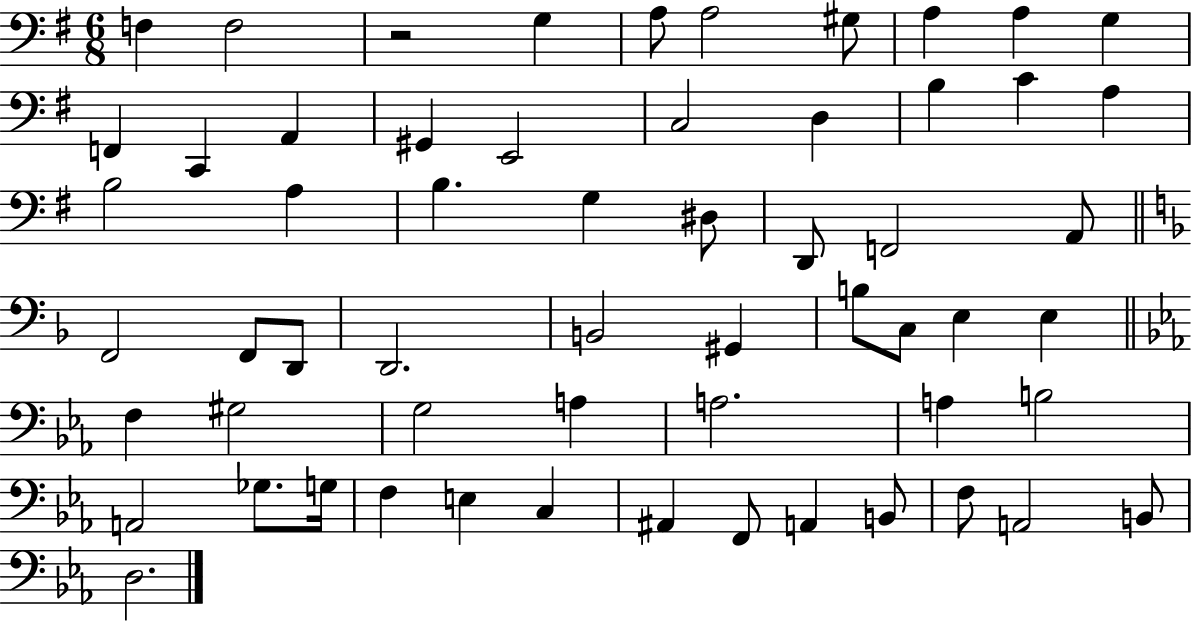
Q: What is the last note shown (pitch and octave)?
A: D3